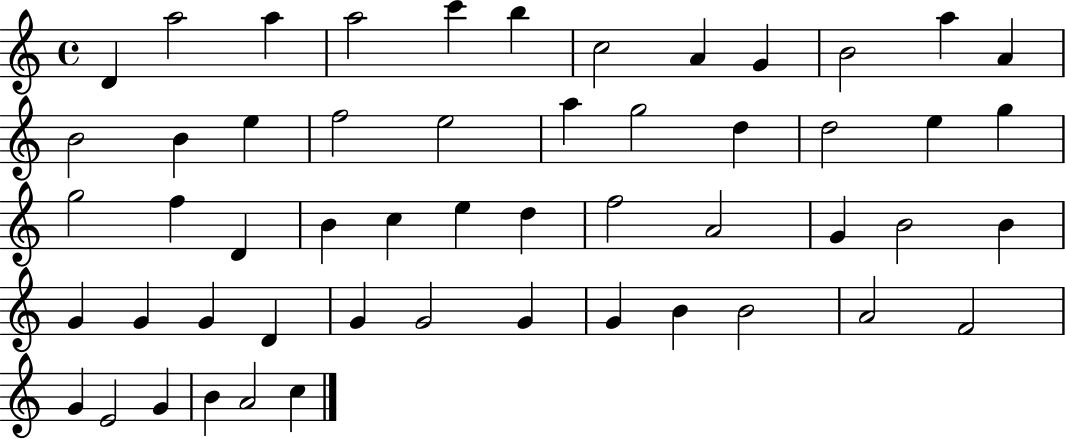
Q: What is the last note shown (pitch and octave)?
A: C5